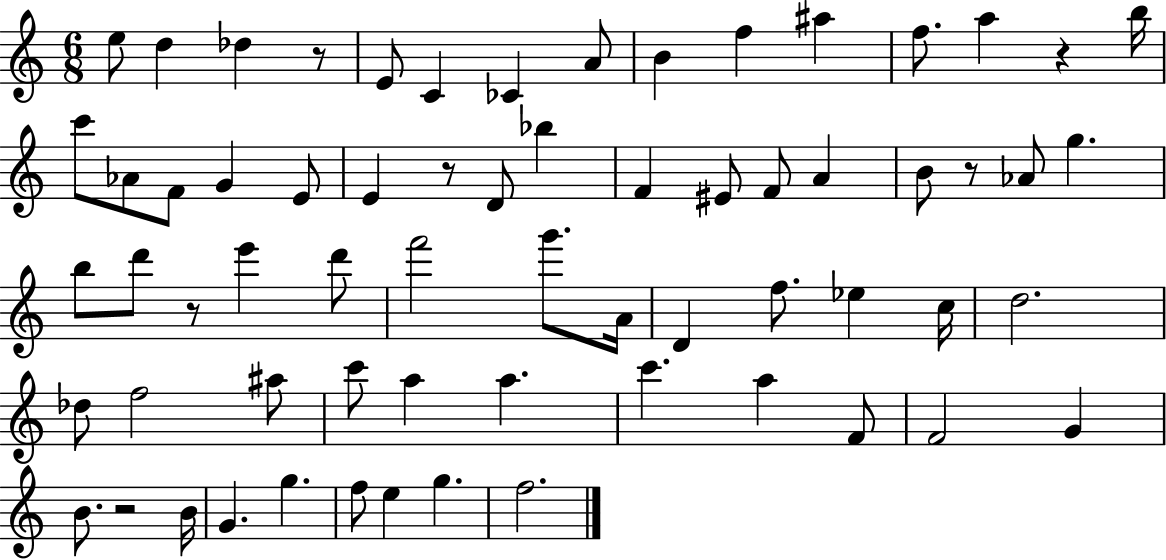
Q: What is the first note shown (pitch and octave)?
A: E5